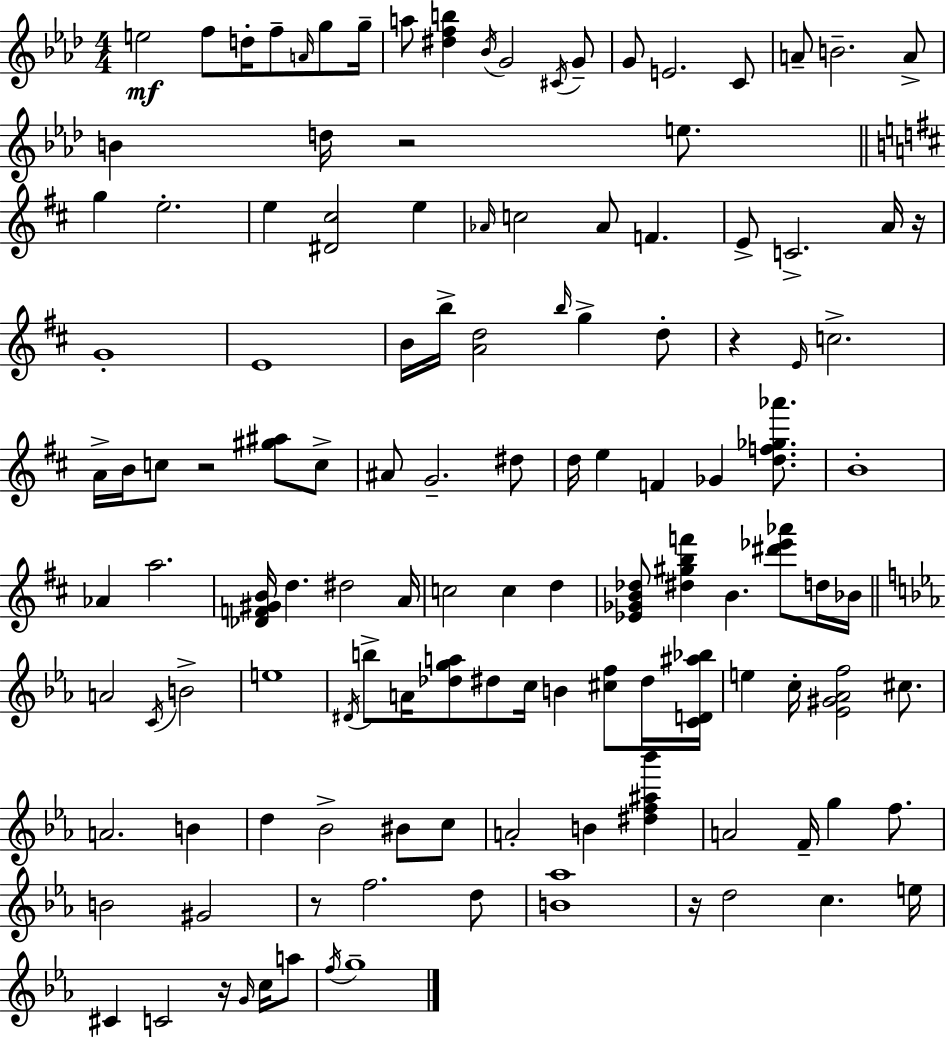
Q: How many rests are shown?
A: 7